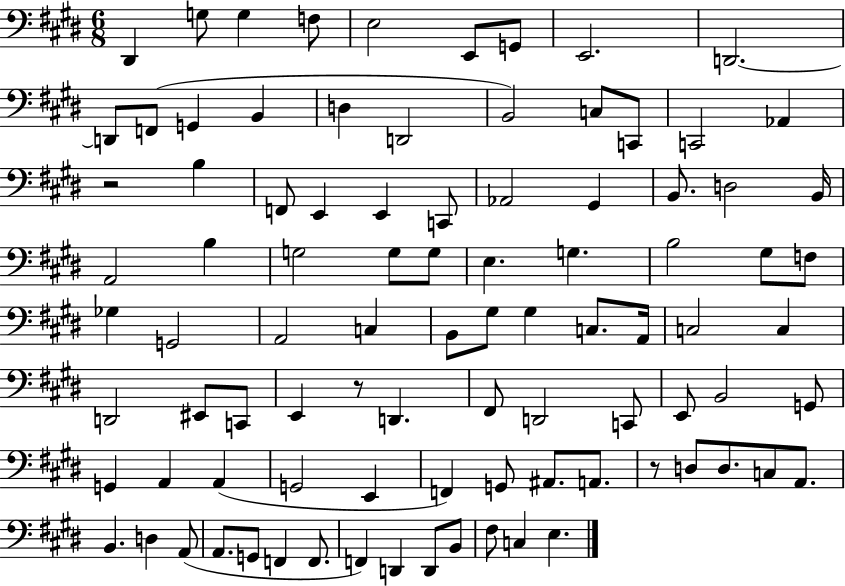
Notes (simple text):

D#2/q G3/e G3/q F3/e E3/h E2/e G2/e E2/h. D2/h. D2/e F2/e G2/q B2/q D3/q D2/h B2/h C3/e C2/e C2/h Ab2/q R/h B3/q F2/e E2/q E2/q C2/e Ab2/h G#2/q B2/e. D3/h B2/s A2/h B3/q G3/h G3/e G3/e E3/q. G3/q. B3/h G#3/e F3/e Gb3/q G2/h A2/h C3/q B2/e G#3/e G#3/q C3/e. A2/s C3/h C3/q D2/h E#2/e C2/e E2/q R/e D2/q. F#2/e D2/h C2/e E2/e B2/h G2/e G2/q A2/q A2/q G2/h E2/q F2/q G2/e A#2/e. A2/e. R/e D3/e D3/e. C3/e A2/e. B2/q. D3/q A2/e A2/e. G2/e F2/q F2/e. F2/q D2/q D2/e B2/e F#3/e C3/q E3/q.